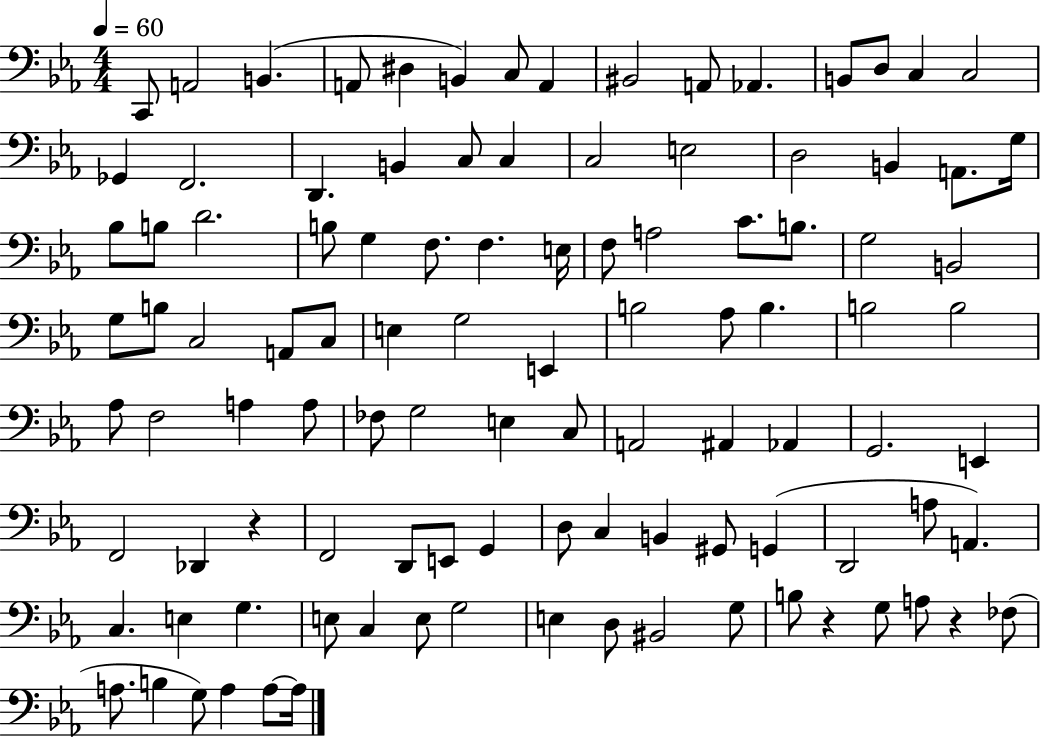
{
  \clef bass
  \numericTimeSignature
  \time 4/4
  \key ees \major
  \tempo 4 = 60
  c,8 a,2 b,4.( | a,8 dis4 b,4) c8 a,4 | bis,2 a,8 aes,4. | b,8 d8 c4 c2 | \break ges,4 f,2. | d,4. b,4 c8 c4 | c2 e2 | d2 b,4 a,8. g16 | \break bes8 b8 d'2. | b8 g4 f8. f4. e16 | f8 a2 c'8. b8. | g2 b,2 | \break g8 b8 c2 a,8 c8 | e4 g2 e,4 | b2 aes8 b4. | b2 b2 | \break aes8 f2 a4 a8 | fes8 g2 e4 c8 | a,2 ais,4 aes,4 | g,2. e,4 | \break f,2 des,4 r4 | f,2 d,8 e,8 g,4 | d8 c4 b,4 gis,8 g,4( | d,2 a8 a,4.) | \break c4. e4 g4. | e8 c4 e8 g2 | e4 d8 bis,2 g8 | b8 r4 g8 a8 r4 fes8( | \break a8. b4 g8) a4 a8~ a16 | \bar "|."
}